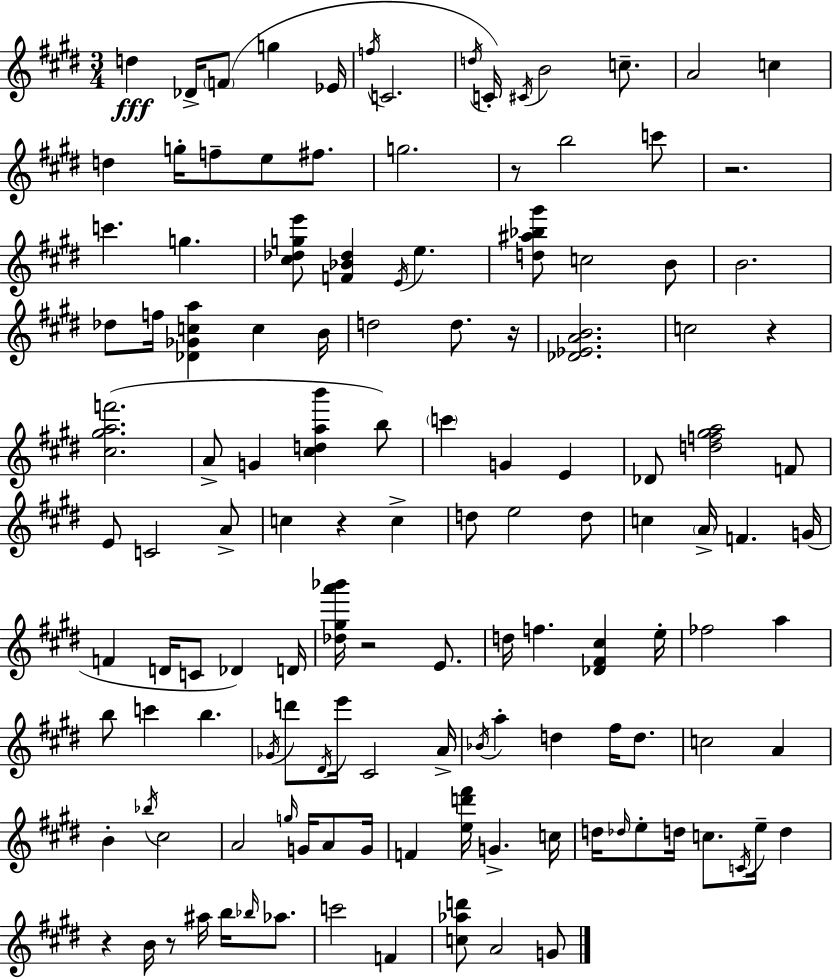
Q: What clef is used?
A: treble